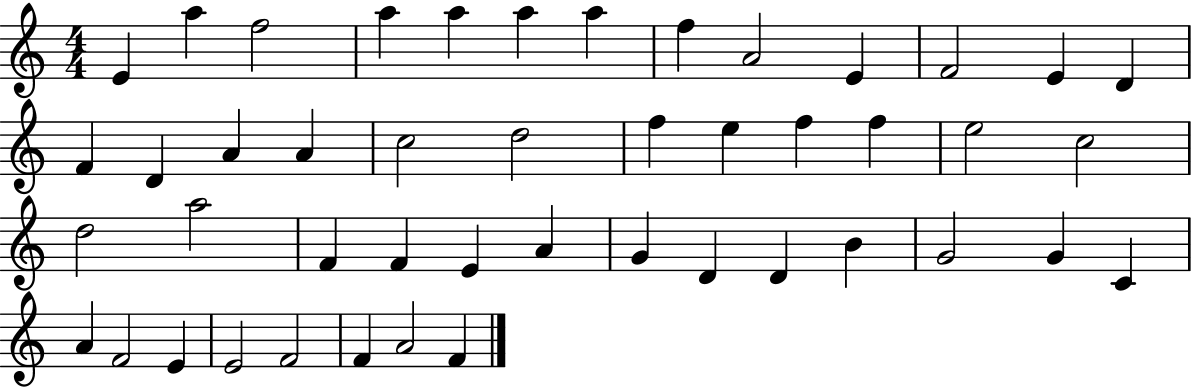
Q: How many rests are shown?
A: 0